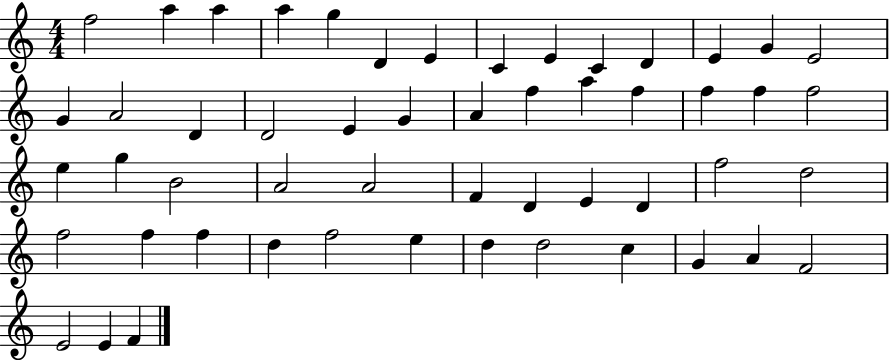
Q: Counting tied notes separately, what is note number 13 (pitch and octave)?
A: G4